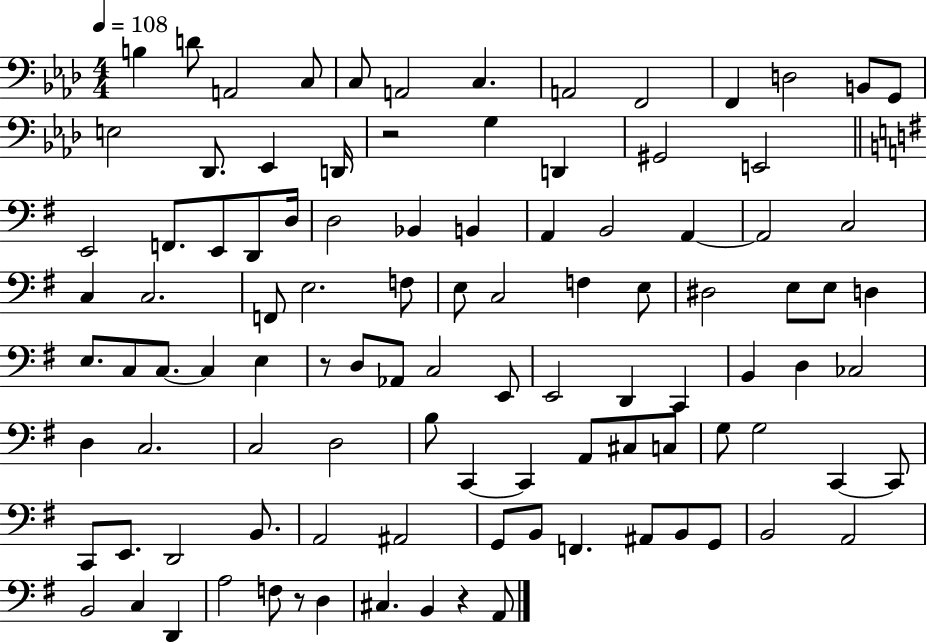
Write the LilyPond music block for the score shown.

{
  \clef bass
  \numericTimeSignature
  \time 4/4
  \key aes \major
  \tempo 4 = 108
  b4 d'8 a,2 c8 | c8 a,2 c4. | a,2 f,2 | f,4 d2 b,8 g,8 | \break e2 des,8. ees,4 d,16 | r2 g4 d,4 | gis,2 e,2 | \bar "||" \break \key e \minor e,2 f,8. e,8 d,8 d16 | d2 bes,4 b,4 | a,4 b,2 a,4~ | a,2 c2 | \break c4 c2. | f,8 e2. f8 | e8 c2 f4 e8 | dis2 e8 e8 d4 | \break e8. c8 c8.~ c4 e4 | r8 d8 aes,8 c2 e,8 | e,2 d,4 c,4 | b,4 d4 ces2 | \break d4 c2. | c2 d2 | b8 c,4~ c,4 a,8 cis8 c8 | g8 g2 c,4~ c,8 | \break c,8 e,8. d,2 b,8. | a,2 ais,2 | g,8 b,8 f,4. ais,8 b,8 g,8 | b,2 a,2 | \break b,2 c4 d,4 | a2 f8 r8 d4 | cis4. b,4 r4 a,8 | \bar "|."
}